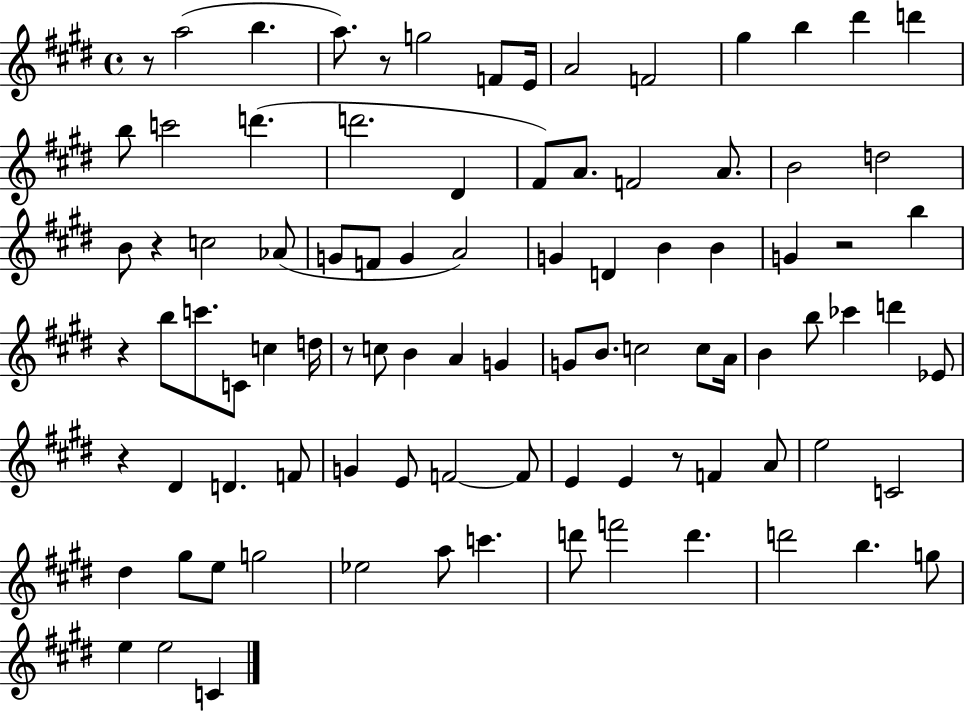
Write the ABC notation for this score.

X:1
T:
M:C
L:1/8
K:E
z (a4 b3 | a3/2) z =g4 =F E/2 | A4 =F4 | g2 b2 d'2 =d'2 |
b =c'4 (=d'3 | =d'6 ^D2 | F) A3/2 =F4 A3/2 | B4 =d4 |
B z2 =c4 (_A | =G =F =G2 A4) | =G2 =D2 B2 B2 | =G2 z4 b2 |
z2 b =c'3/2 =C =c2 =d/2 | z =c B2 A2 =G2 | =G B3/2 =c4 =c A/2 | B2 b _c'2 =d'2 _E |
z2 D2 =D3 =F | =G2 E =F4- =F | E2 E2 z =F2 A | e4 =C4 |
d2 g e =g4 | _e4 a =c'3 | =d' =f'4 =d'3 | =d'4 b3 =g |
e2 e4 =C2 |]